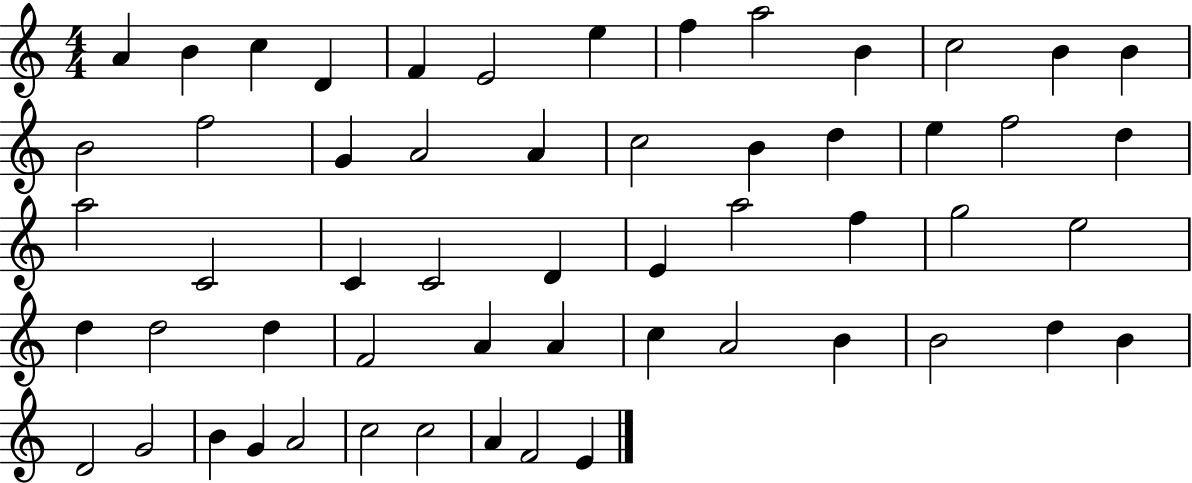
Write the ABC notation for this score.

X:1
T:
M:4/4
L:1/8
K:C
A2 B2 c2 D2 | F2 E4 e2 | f2 a4 B2 | c4 B2 B2 |
B4 f4 | G2 A4 A2 | c4 B2 d2 | e2 f4 d2 |
a4 C4 | C2 C4 D2 | E2 a4 f2 | g4 e4 |
d2 d4 d2 | F4 A2 A2 | c2 A4 B2 | B4 d2 B2 |
D4 G4 | B2 G2 A4 | c4 c4 | A2 F4 E2 |]